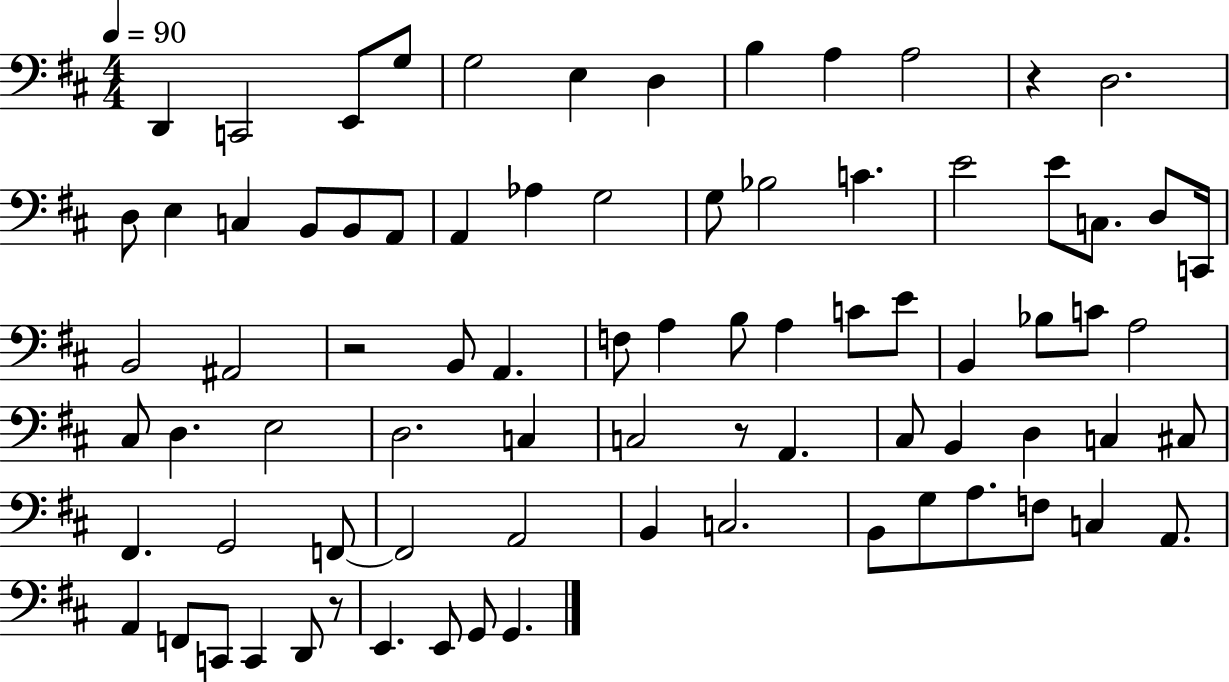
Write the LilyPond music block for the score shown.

{
  \clef bass
  \numericTimeSignature
  \time 4/4
  \key d \major
  \tempo 4 = 90
  d,4 c,2 e,8 g8 | g2 e4 d4 | b4 a4 a2 | r4 d2. | \break d8 e4 c4 b,8 b,8 a,8 | a,4 aes4 g2 | g8 bes2 c'4. | e'2 e'8 c8. d8 c,16 | \break b,2 ais,2 | r2 b,8 a,4. | f8 a4 b8 a4 c'8 e'8 | b,4 bes8 c'8 a2 | \break cis8 d4. e2 | d2. c4 | c2 r8 a,4. | cis8 b,4 d4 c4 cis8 | \break fis,4. g,2 f,8~ | f,2 a,2 | b,4 c2. | b,8 g8 a8. f8 c4 a,8. | \break a,4 f,8 c,8 c,4 d,8 r8 | e,4. e,8 g,8 g,4. | \bar "|."
}